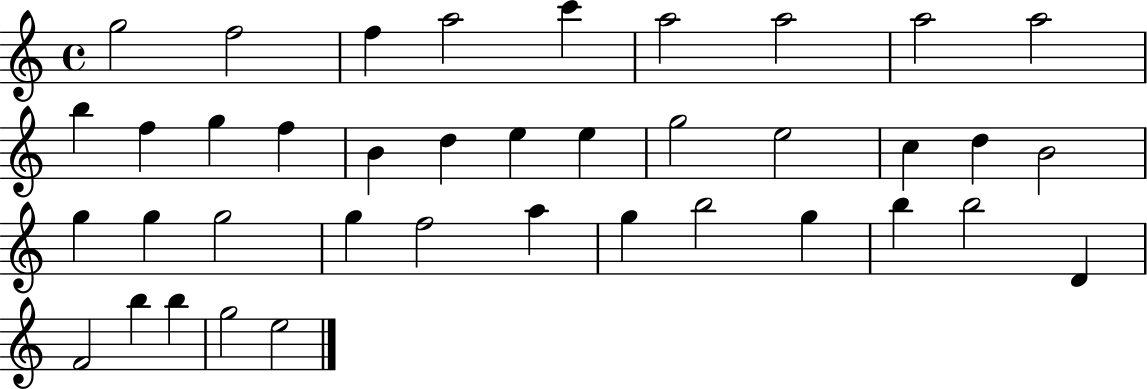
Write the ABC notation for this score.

X:1
T:
M:C
L:1/8
K:C
g4 f4 | f2 a4 c'2 | a4 a4 | a4 a4 |
b2 f2 g2 f2 | B2 d2 e2 e2 | g4 e4 | c2 d2 B4 |
g2 g2 g4 | g2 f4 a2 | g2 b4 g2 | b2 b4 D2 |
F4 b2 b2 | g4 e4 |]